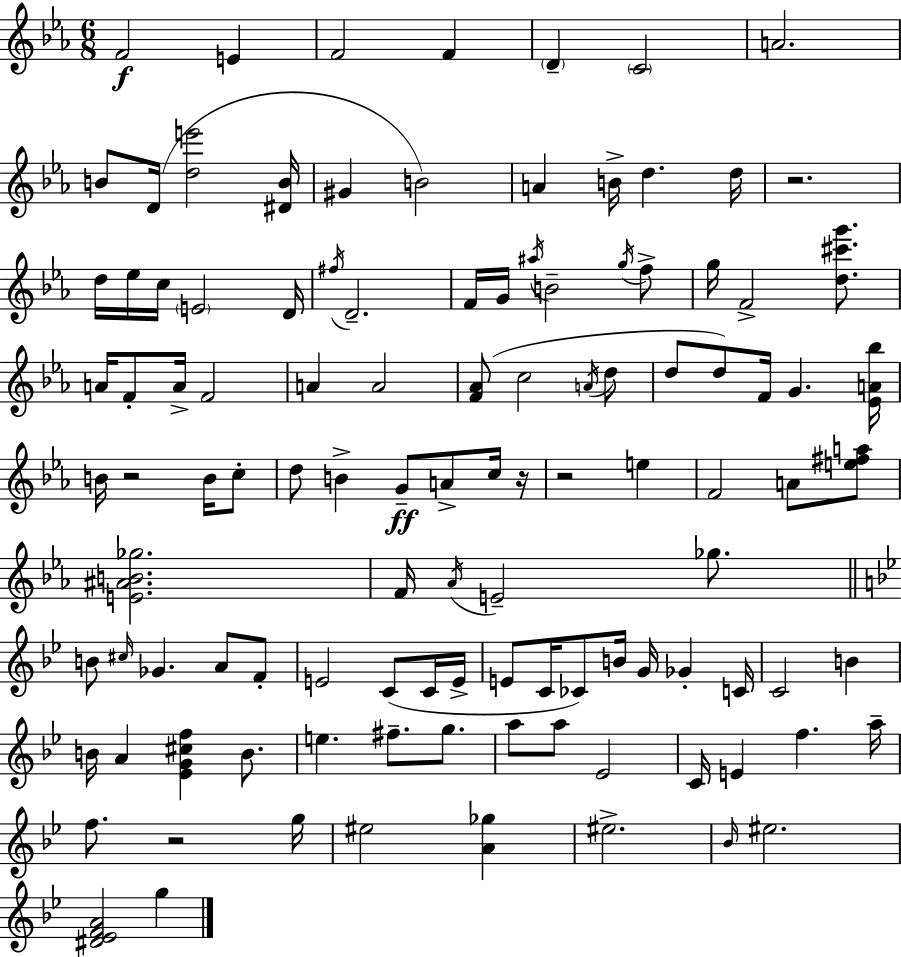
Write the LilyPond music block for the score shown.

{
  \clef treble
  \numericTimeSignature
  \time 6/8
  \key ees \major
  f'2\f e'4 | f'2 f'4 | \parenthesize d'4-- \parenthesize c'2 | a'2. | \break b'8 d'16( <d'' e'''>2 <dis' b'>16 | gis'4 b'2) | a'4 b'16-> d''4. d''16 | r2. | \break d''16 ees''16 c''16 \parenthesize e'2 d'16 | \acciaccatura { fis''16 } d'2.-- | f'16 g'16 \acciaccatura { ais''16 } b'2-- \acciaccatura { g''16 } f''8-> | g''16 f'2-> <d'' cis''' g'''>8. | \break a'16 f'8-. a'16-> f'2 | a'4 a'2 | <f' aes'>8( c''2 \acciaccatura { a'16 } d''8 | d''8 d''8) f'16 g'4. <ees' a' bes''>16 | \break b'16 r2 b'16 c''8-. | d''8 b'4-> g'8--\ff a'8-> c''16 r16 | r2 e''4 | f'2 a'8 <e'' fis'' a''>8 | \break <e' ais' b' ges''>2. | f'16 \acciaccatura { aes'16 } e'2-- ges''8. | \bar "||" \break \key bes \major b'8 \grace { cis''16 } ges'4. a'8 f'8-. | e'2 c'8( c'16 e'16-> | e'8 c'16 ces'8) b'16 g'16 ges'4-. c'16 | c'2 b'4 | \break b'16 a'4 <ees' g' cis'' f''>4 b'8. | e''4. fis''8.-- g''8. | a''8 a''8 ees'2 | c'16 e'4 f''4. a''16-- | \break f''8. r2 g''16 | eis''2 <a' ges''>4 | eis''2.-> | \grace { bes'16 } eis''2. | \break <dis' ees' f' a'>2 g''4 | \bar "|."
}